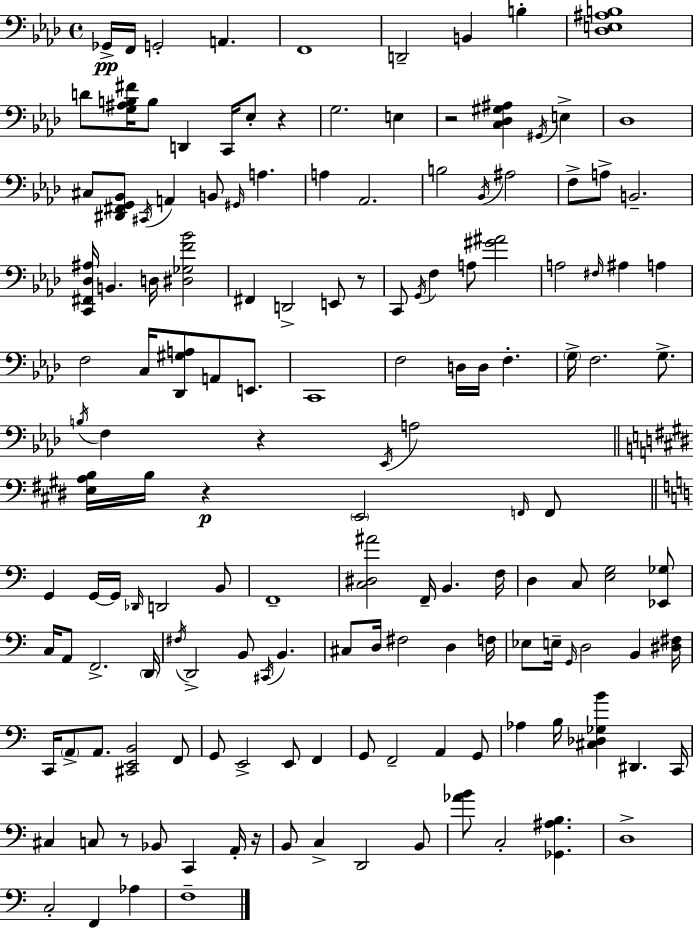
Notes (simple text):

Gb2/s F2/s G2/h A2/q. F2/w D2/h B2/q B3/q [Db3,E3,A#3,B3]/w D4/e [G3,A#3,B3,F#4]/s B3/e D2/q C2/s Eb3/e R/q G3/h. E3/q R/h [C3,Db3,G#3,A#3]/q {G#2/s} E3/q Db3/w C#3/e [D#2,F#2,G2,Bb2]/e {C#2/s} A2/q B2/e {G#2/s} A3/q. A3/q Ab2/h. B3/h {Bb2/s} A#3/h F3/e A3/e B2/h. [C2,F#2,Db3,A#3]/s B2/q. D3/s [D#3,Gb3,F4,Bb4]/h F#2/q D2/h E2/e R/e C2/e {G2/s} F3/q A3/e [G#4,A#4]/h A3/h {F#3/s} A#3/q A3/q F3/h C3/s [Db2,G#3,A3]/e A2/e E2/e. C2/w F3/h D3/s D3/s F3/q. G3/s F3/h. G3/e. {B3/s} F3/q R/q {Eb2/s} A3/h [E3,A3,B3]/s B3/s R/q E2/h {F2/s} F2/e G2/q G2/s G2/s {Db2/s} D2/h B2/e F2/w [C3,D#3,A#4]/h F2/s B2/q. F3/s D3/q C3/e [E3,G3]/h [Eb2,Gb3]/e C3/s A2/e F2/h. D2/s {F#3/s} D2/h B2/e {C#2/s} B2/q. C#3/e D3/s F#3/h D3/q F3/s Eb3/e E3/s {G2/s} D3/h B2/q [D#3,F#3]/s C2/s A2/e A2/e. [C#2,E2,B2]/h F2/e G2/e E2/h E2/e F2/q G2/e F2/h A2/q G2/e Ab3/q B3/s [C#3,Db3,Gb3,B4]/q D#2/q. C2/s C#3/q C3/e R/e Bb2/e C2/q A2/s R/s B2/e C3/q D2/h B2/e [Ab4,B4]/e C3/h [Gb2,A#3,B3]/q. D3/w C3/h F2/q Ab3/q F3/w